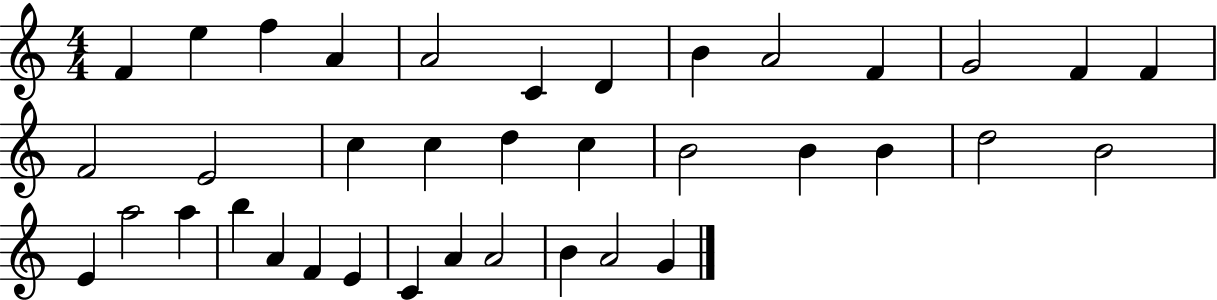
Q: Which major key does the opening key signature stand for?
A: C major